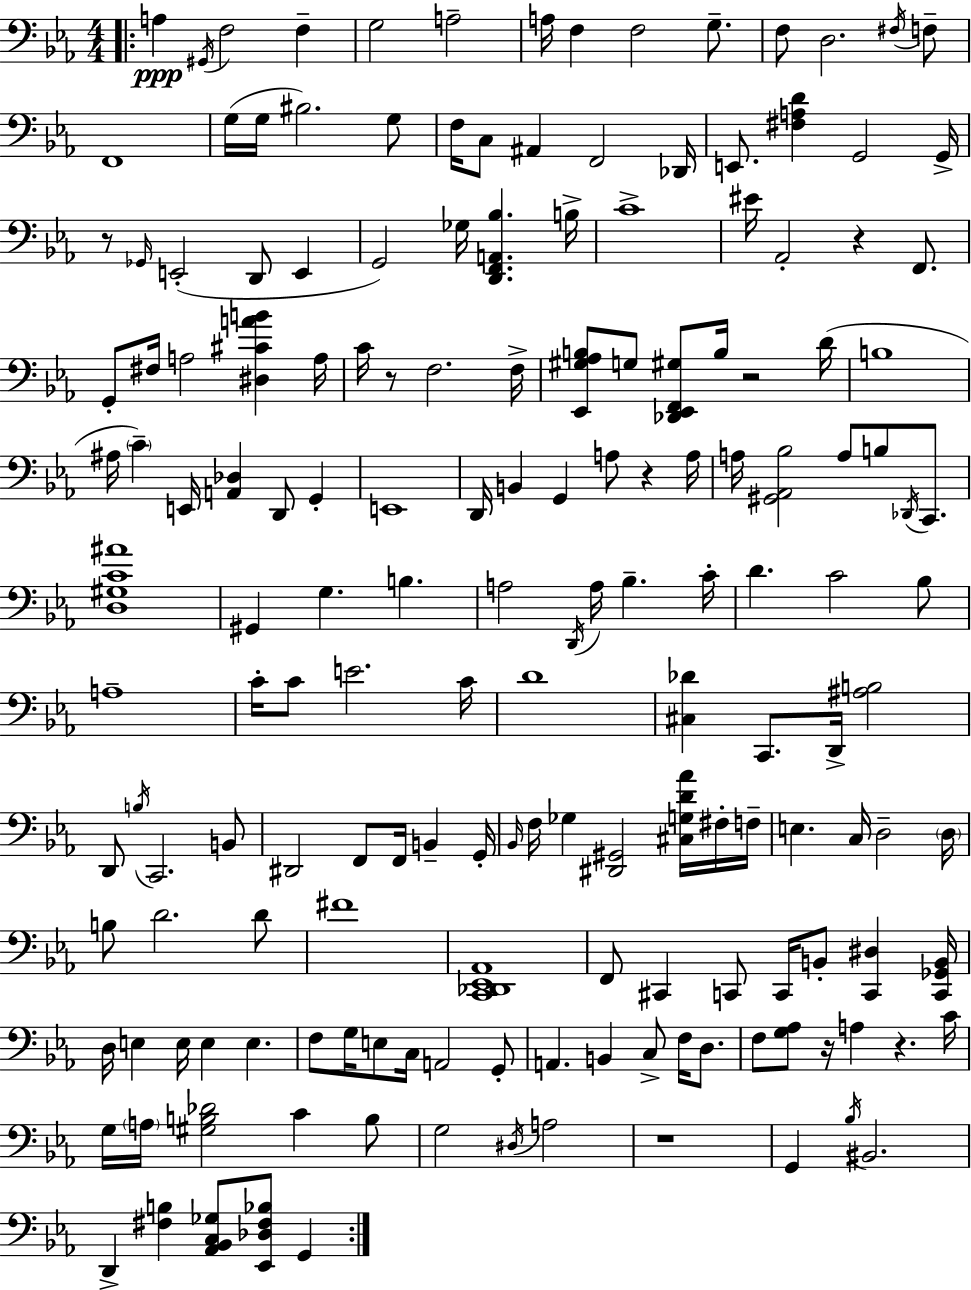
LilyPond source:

{
  \clef bass
  \numericTimeSignature
  \time 4/4
  \key c \minor
  \repeat volta 2 { \bar ".|:" a4\ppp \acciaccatura { gis,16 } f2 f4-- | g2 a2-- | a16 f4 f2 g8.-- | f8 d2. \acciaccatura { fis16 } f8-- | \break f,1 | g16( g16 bis2.) g8 | f16 c8 ais,4 f,2 des,16 | e,8. <fis a d'>4 g,2 g,16-> | \break r8 \grace { ges,16 }( e,2-. d,8 e,4 | g,2) ges16 <d, f, a, bes>4. b16-> | c'1-> | eis'16 aes,2-. r4 f,8. | \break g,8-. fis16 a2 <dis cis' a' b'>4 a16 | c'16 r8 f2. f16-> | <ees, gis aes b>8 g8 <des, ees, f, gis>8 b16 r2 d'16( | b1 | \break ais16 \parenthesize c'4--) e,16 <a, des>4 d,8 g,4-. | e,1 | d,16 b,4 g,4 a8 r4 a16 | a16 <gis, aes, bes>2 a8 b8 \acciaccatura { des,16 } c,8. | \break <d gis c' ais'>1 | gis,4 g4. b4. | a2 \acciaccatura { d,16 } a16 bes4.-- c'16-. | d'4. c'2 bes8 | \break a1-- | c'16-. c'8 e'2. c'16 | d'1 | <cis des'>4 c,8. d,16-> <ais b>2 | \break d,8 \acciaccatura { b16 } c,2. b,8 | dis,2 f,8 f,16 b,4-- g,16-. | \grace { bes,16 } f16 ges4 <dis, gis,>2 <cis g d' aes'>16 fis16-. f16-- | e4. c16 d2-- \parenthesize d16 | \break b8 d'2. d'8 | fis'1 | <c, des, ees, aes,>1 | f,8 cis,4 c,8 c,16 b,8-. <c, dis>4 <c, ges, b,>16 | \break d16 e4 e16 e4 e4. | f8 g16 e8 c16 a,2 g,8-. | a,4. b,4 c8-> f16 d8. | f8 <g aes>8 r16 a4 r4. c'16 | \break g16 \parenthesize a16 <gis b des'>2 c'4 b8 | g2 \acciaccatura { dis16 } a2 | r1 | g,4 \acciaccatura { bes16 } bis,2. | \break d,4-> <fis b>4 <aes, bes, c ges>8 <ees, des fis bes>8 g,4 | }
}